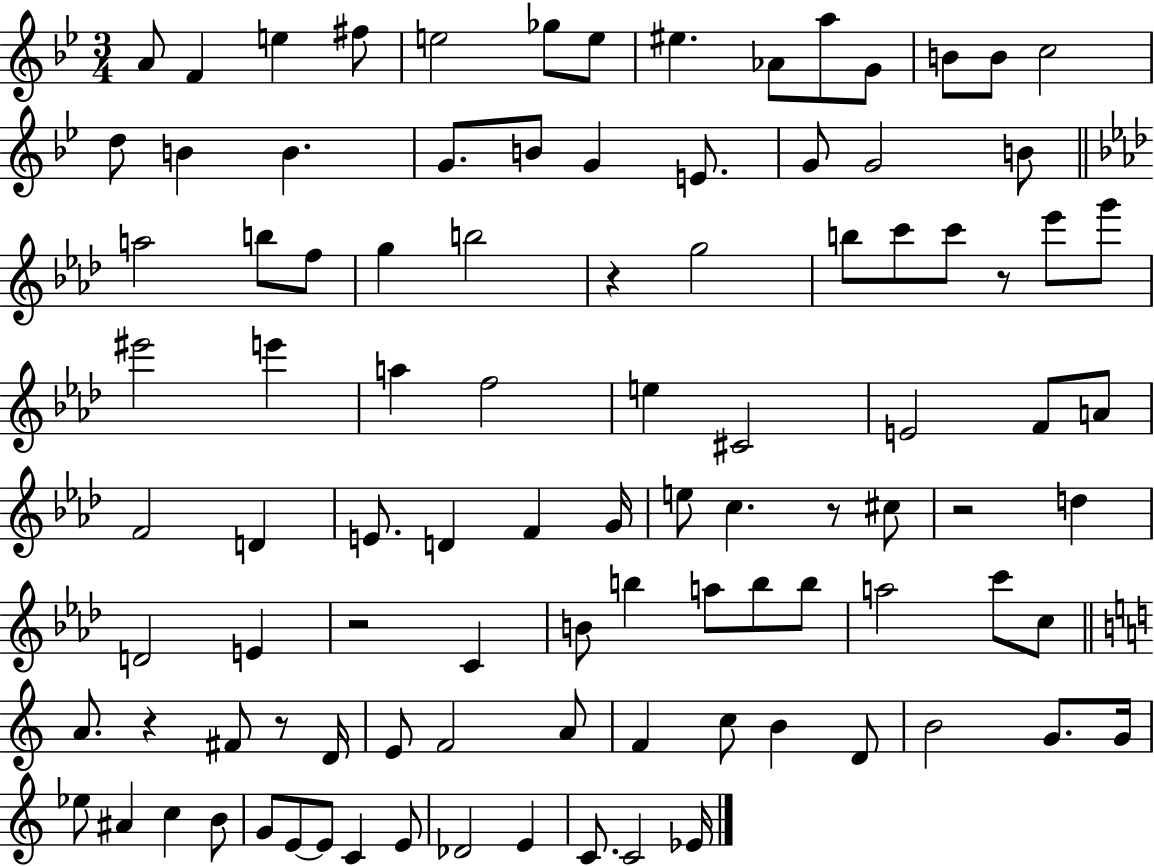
{
  \clef treble
  \numericTimeSignature
  \time 3/4
  \key bes \major
  a'8 f'4 e''4 fis''8 | e''2 ges''8 e''8 | eis''4. aes'8 a''8 g'8 | b'8 b'8 c''2 | \break d''8 b'4 b'4. | g'8. b'8 g'4 e'8. | g'8 g'2 b'8 | \bar "||" \break \key aes \major a''2 b''8 f''8 | g''4 b''2 | r4 g''2 | b''8 c'''8 c'''8 r8 ees'''8 g'''8 | \break eis'''2 e'''4 | a''4 f''2 | e''4 cis'2 | e'2 f'8 a'8 | \break f'2 d'4 | e'8. d'4 f'4 g'16 | e''8 c''4. r8 cis''8 | r2 d''4 | \break d'2 e'4 | r2 c'4 | b'8 b''4 a''8 b''8 b''8 | a''2 c'''8 c''8 | \break \bar "||" \break \key a \minor a'8. r4 fis'8 r8 d'16 | e'8 f'2 a'8 | f'4 c''8 b'4 d'8 | b'2 g'8. g'16 | \break ees''8 ais'4 c''4 b'8 | g'8 e'8~ e'8 c'4 e'8 | des'2 e'4 | c'8. c'2 ees'16 | \break \bar "|."
}